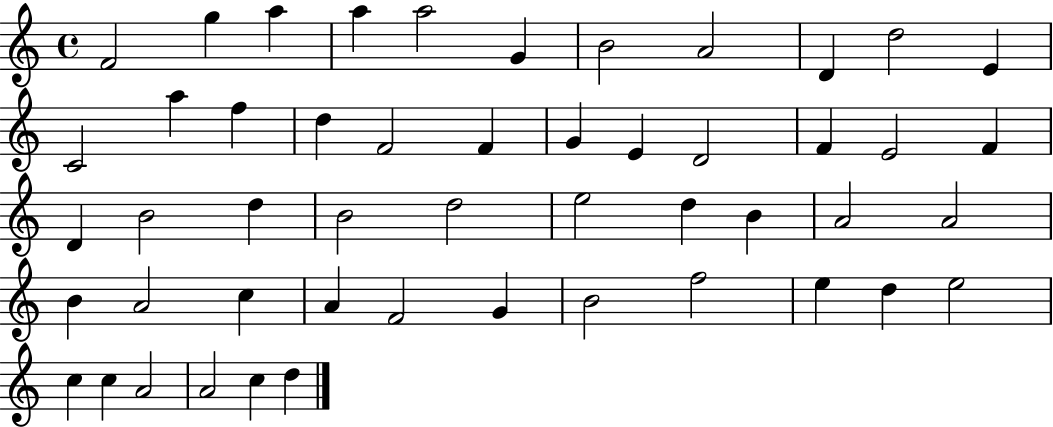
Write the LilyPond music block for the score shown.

{
  \clef treble
  \time 4/4
  \defaultTimeSignature
  \key c \major
  f'2 g''4 a''4 | a''4 a''2 g'4 | b'2 a'2 | d'4 d''2 e'4 | \break c'2 a''4 f''4 | d''4 f'2 f'4 | g'4 e'4 d'2 | f'4 e'2 f'4 | \break d'4 b'2 d''4 | b'2 d''2 | e''2 d''4 b'4 | a'2 a'2 | \break b'4 a'2 c''4 | a'4 f'2 g'4 | b'2 f''2 | e''4 d''4 e''2 | \break c''4 c''4 a'2 | a'2 c''4 d''4 | \bar "|."
}